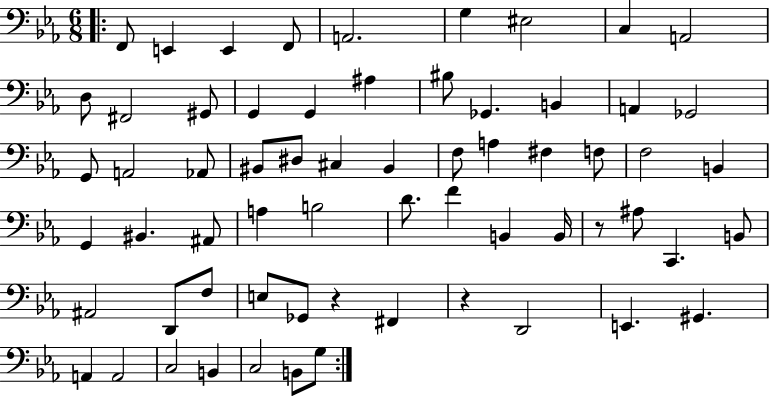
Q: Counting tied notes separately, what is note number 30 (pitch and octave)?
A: F#3